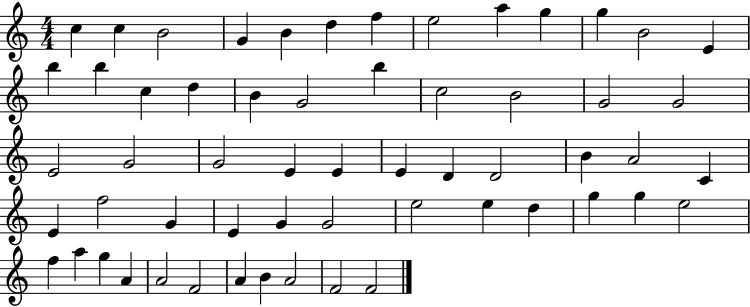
{
  \clef treble
  \numericTimeSignature
  \time 4/4
  \key c \major
  c''4 c''4 b'2 | g'4 b'4 d''4 f''4 | e''2 a''4 g''4 | g''4 b'2 e'4 | \break b''4 b''4 c''4 d''4 | b'4 g'2 b''4 | c''2 b'2 | g'2 g'2 | \break e'2 g'2 | g'2 e'4 e'4 | e'4 d'4 d'2 | b'4 a'2 c'4 | \break e'4 f''2 g'4 | e'4 g'4 g'2 | e''2 e''4 d''4 | g''4 g''4 e''2 | \break f''4 a''4 g''4 a'4 | a'2 f'2 | a'4 b'4 a'2 | f'2 f'2 | \break \bar "|."
}